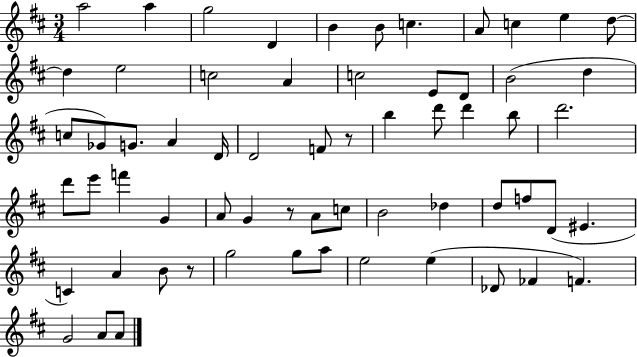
{
  \clef treble
  \numericTimeSignature
  \time 3/4
  \key d \major
  a''2 a''4 | g''2 d'4 | b'4 b'8 c''4. | a'8 c''4 e''4 d''8~ | \break d''4 e''2 | c''2 a'4 | c''2 e'8 d'8 | b'2( d''4 | \break c''8 ges'8) g'8. a'4 d'16 | d'2 f'8 r8 | b''4 d'''8 d'''4 b''8 | d'''2. | \break d'''8 e'''8 f'''4 g'4 | a'8 g'4 r8 a'8 c''8 | b'2 des''4 | d''8 f''8 d'8( eis'4. | \break c'4) a'4 b'8 r8 | g''2 g''8 a''8 | e''2 e''4( | des'8 fes'4 f'4.) | \break g'2 a'8 a'8 | \bar "|."
}